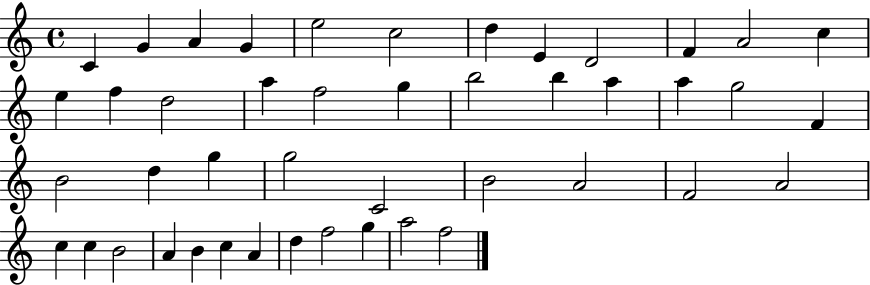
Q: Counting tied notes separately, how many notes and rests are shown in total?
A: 45